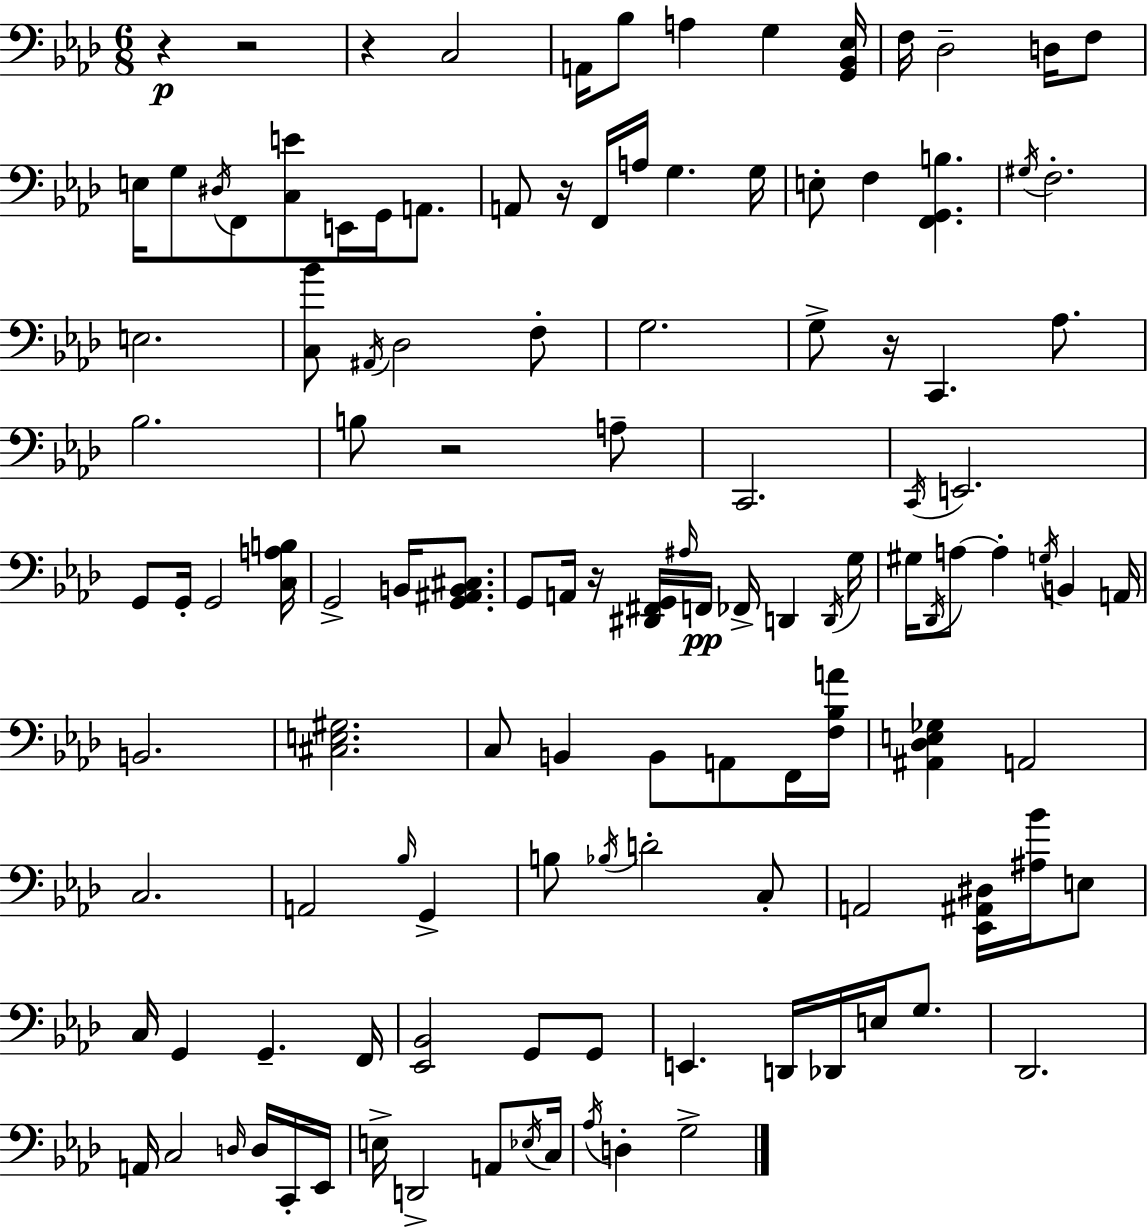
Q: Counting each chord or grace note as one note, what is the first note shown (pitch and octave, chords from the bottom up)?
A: C3